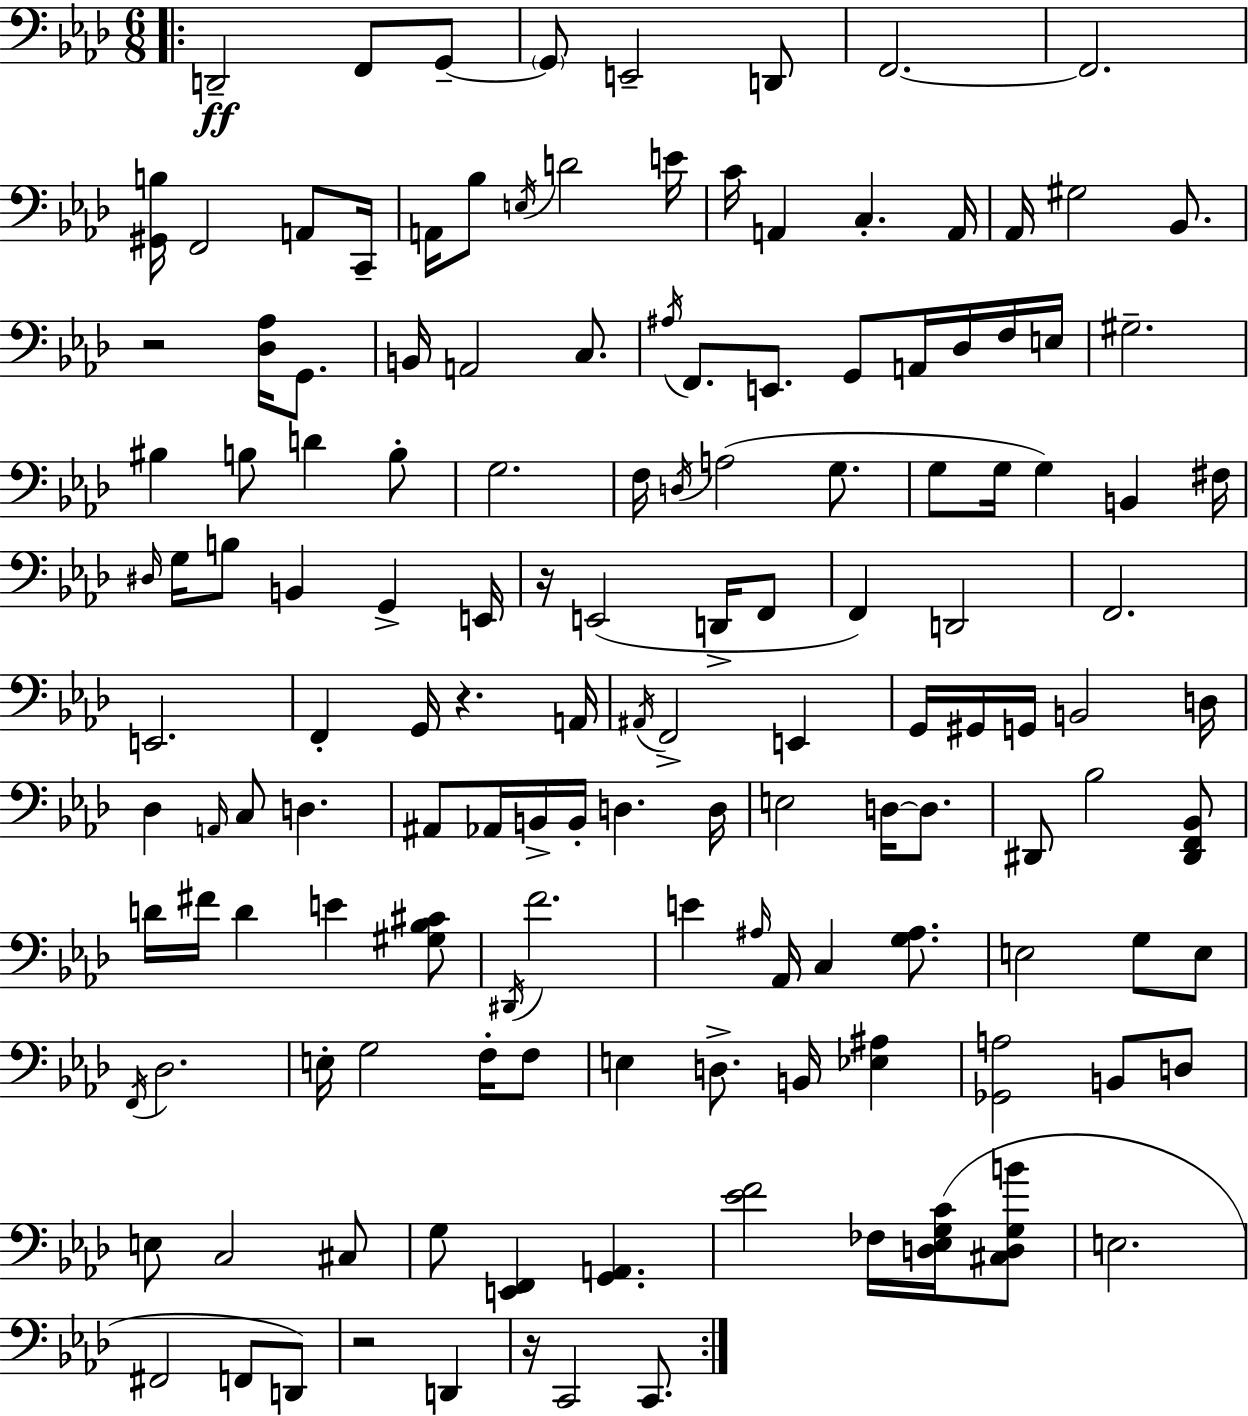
{
  \clef bass
  \numericTimeSignature
  \time 6/8
  \key f \minor
  \repeat volta 2 { \bar ".|:" d,2--\ff f,8 g,8--~ | \parenthesize g,8 e,2-- d,8 | f,2.~ | f,2. | \break <gis, b>16 f,2 a,8 c,16-- | a,16 bes8 \acciaccatura { e16 } d'2 e'16 | c'16 a,4 c4.-. a,16 | aes,16 gis2 bes,8. | \break r2 <des aes>16 g,8. | b,16 a,2 c8. | \acciaccatura { ais16 } f,8. e,8. g,8 a,16 des16 f16 e16 | gis2.-- | \break bis4 b8 d'4 b8-. | g2. | f16 \acciaccatura { d16 }( a2 g8. | g8 g16 g4) b,4 fis16 | \break \grace { dis16 } g16 b8 b,4 g,4-> e,16 | r16 e,2( d,16-> f,8 | f,4) d,2 | f,2. | \break e,2. | f,4-. g,16 r4. a,16 | \acciaccatura { ais,16 } f,2-> e,4 | g,16 gis,16 g,16 b,2 d16 | \break des4 \grace { a,16 } c8 d4. | ais,8 aes,16 b,16-> b,16-. d4. d16 | e2 d16~ d8. | dis,8 bes2 <dis, f, bes,>8 | \break d'16 fis'16 d'4 e'4 <gis bes cis'>8 | \acciaccatura { dis,16 } f'2. | e'4 \grace { ais16 } aes,16 c4 <g ais>8. | e2 g8 e8 | \break \acciaccatura { f,16 } des2. | e16-. g2 f16-. f8 | e4 d8.-> b,16 <ees ais>4 | <ges, a>2 b,8 d8 | \break e8 c2 cis8 | g8 <e, f,>4 <g, a,>4. | <ees' f'>2 fes16 <d ees g c'>16( <cis d g b'>8 | e2. | \break fis,2 f,8 d,8) | r2 d,4 | r16 c,2 c,8. | }
}